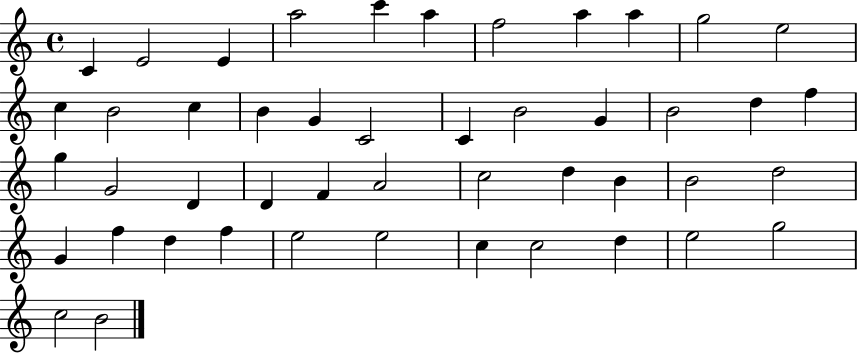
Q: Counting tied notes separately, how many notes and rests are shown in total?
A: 47